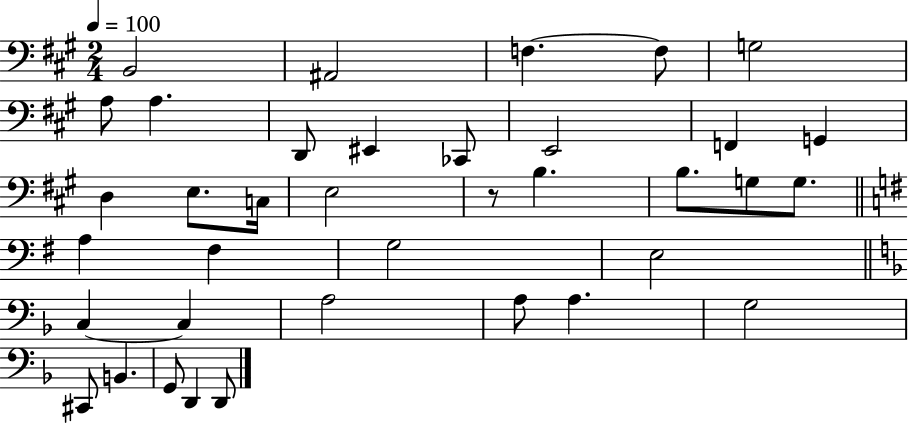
B2/h A#2/h F3/q. F3/e G3/h A3/e A3/q. D2/e E#2/q Cb2/e E2/h F2/q G2/q D3/q E3/e. C3/s E3/h R/e B3/q. B3/e. G3/e G3/e. A3/q F#3/q G3/h E3/h C3/q C3/q A3/h A3/e A3/q. G3/h C#2/e B2/q. G2/e D2/q D2/e